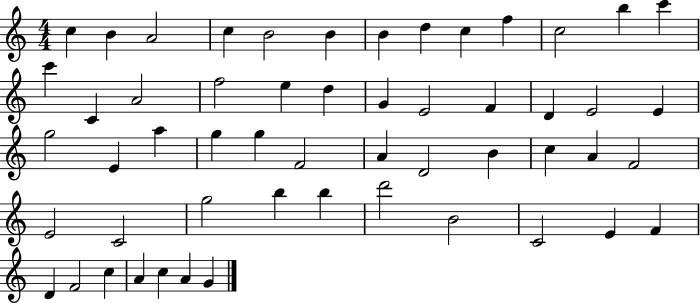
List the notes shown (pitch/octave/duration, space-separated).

C5/q B4/q A4/h C5/q B4/h B4/q B4/q D5/q C5/q F5/q C5/h B5/q C6/q C6/q C4/q A4/h F5/h E5/q D5/q G4/q E4/h F4/q D4/q E4/h E4/q G5/h E4/q A5/q G5/q G5/q F4/h A4/q D4/h B4/q C5/q A4/q F4/h E4/h C4/h G5/h B5/q B5/q D6/h B4/h C4/h E4/q F4/q D4/q F4/h C5/q A4/q C5/q A4/q G4/q